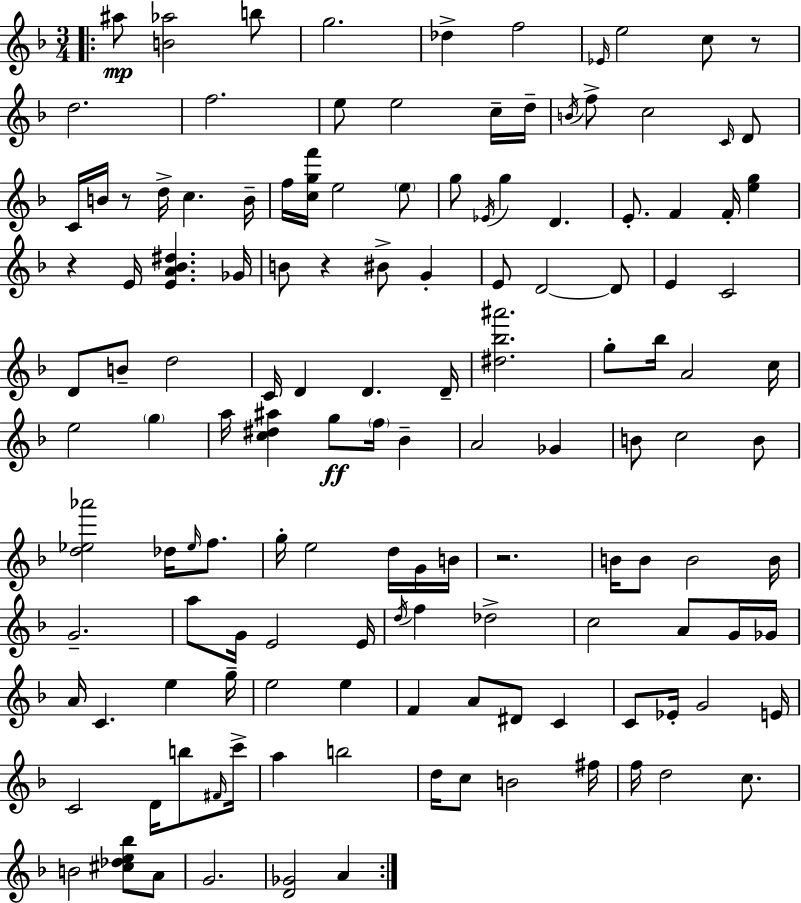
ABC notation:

X:1
T:
M:3/4
L:1/8
K:F
|: !mp!^a [=B_a]4 =b | g6 | !accent!_d2 f4 | {_E/2} =e4 c z |
d6 | f6 | e e4 !tenuto!c/2 !tenuto!d/2 | {/=B/2} !accent!f c4 {C/2} D |
C/2 =B/2 z !accent!d/2 c3 !tenuto!=B/2 | f/2 [cgf']/2 e4 e | g {/_E/2} g2 D3 | .E3/2 F2 .F/2 [eg]2 |
z2 E/2 [EAB^d]3 _G/2 | =B z2 !accent!^B .G2 | E D4- D | E2 C4 |
D !tenuto!=B d4 | C/2 D2 D3 !tenuto!D/2 | [^db^a']6 | .g b/2 A4 c/2 |
e4 g2 | a/2 [c^d^a]2 !ff!g f/2 !tenuto!B2 | A4 _G2 | =B c4 =B |
[d_e_a']4 _d/2 {_e/2} f3/2 | .g/2 e4 d/2 G/2 =B/2 | z6 | =B/2 =B =B4 =B/2 |
!tenuto!G6 | a G/2 E4 E/2 | {/d/2} f2 !accent!_d4 | c4 A G/2 _G/2 |
A/2 C3 e2 !tenuto!g/2 | e4 e2 | F2 A ^D C2 | C ._E/2 G4 =E/2 |
C4 D/2 =b {^F/2} !accent!c'/2 | a2 =b4 | d/2 c =B4 ^f/2 | f/2 d4 c3/2 |
=B4 [^c_de_b] A | G6 | [D_G]4 A2 :|